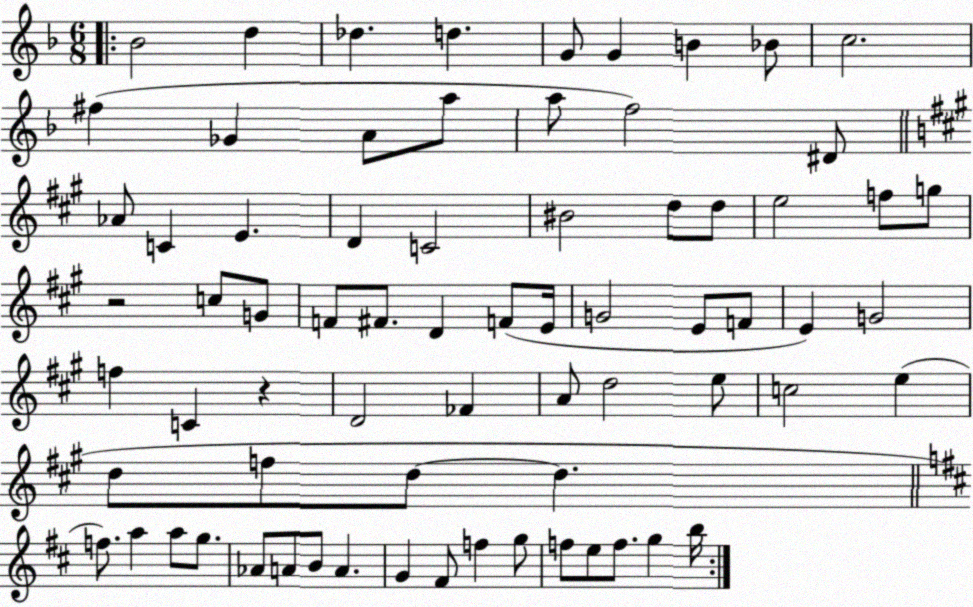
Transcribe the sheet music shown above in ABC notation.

X:1
T:
M:6/8
L:1/8
K:F
|: B4 d2 | _d3 =d3 | G G2 =B2 _B | c6 |
(^f2 _G2 A a | a f4) ^D ||
K:A
_A =C2 E3 | D2 =C4 | ^B4 d d | e4 =f =g |
z4 =c =G | =F ^F3/2 D2 (=F E/2 | =G4 E =F | E2) =G4 |
=f2 =C2 z2 | D4 _F2 | A d4 e | =c4 (e2 |
d =f d- d3 ||
K:D
=f3/2) a2 a g3/2 | _A =A B =A3 | G2 F =f2 g | =f e =f3/2 g2 b/2 :|